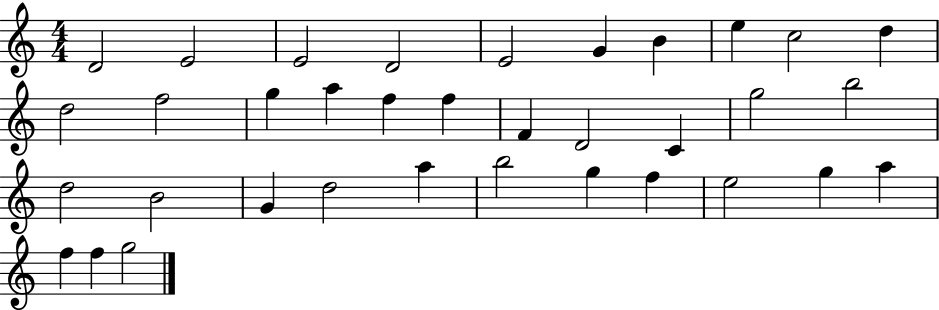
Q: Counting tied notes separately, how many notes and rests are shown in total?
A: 35